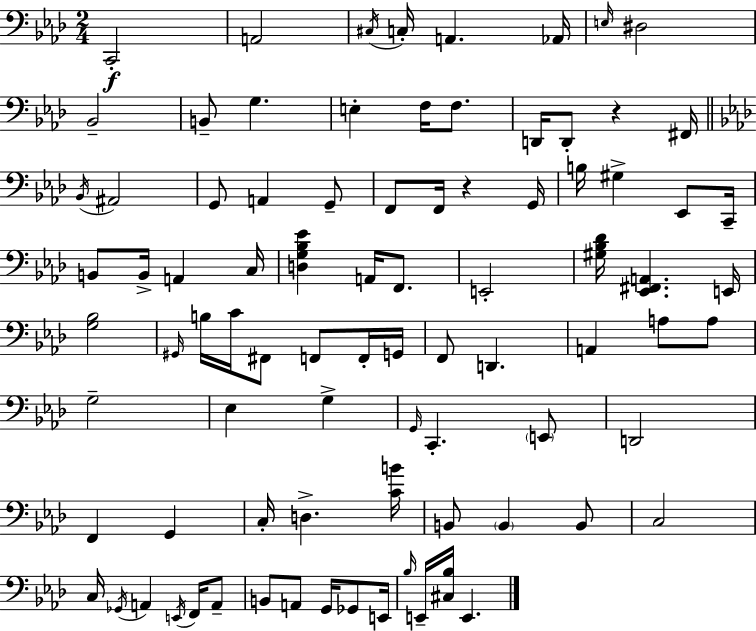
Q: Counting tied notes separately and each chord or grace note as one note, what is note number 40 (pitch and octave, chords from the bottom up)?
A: E2